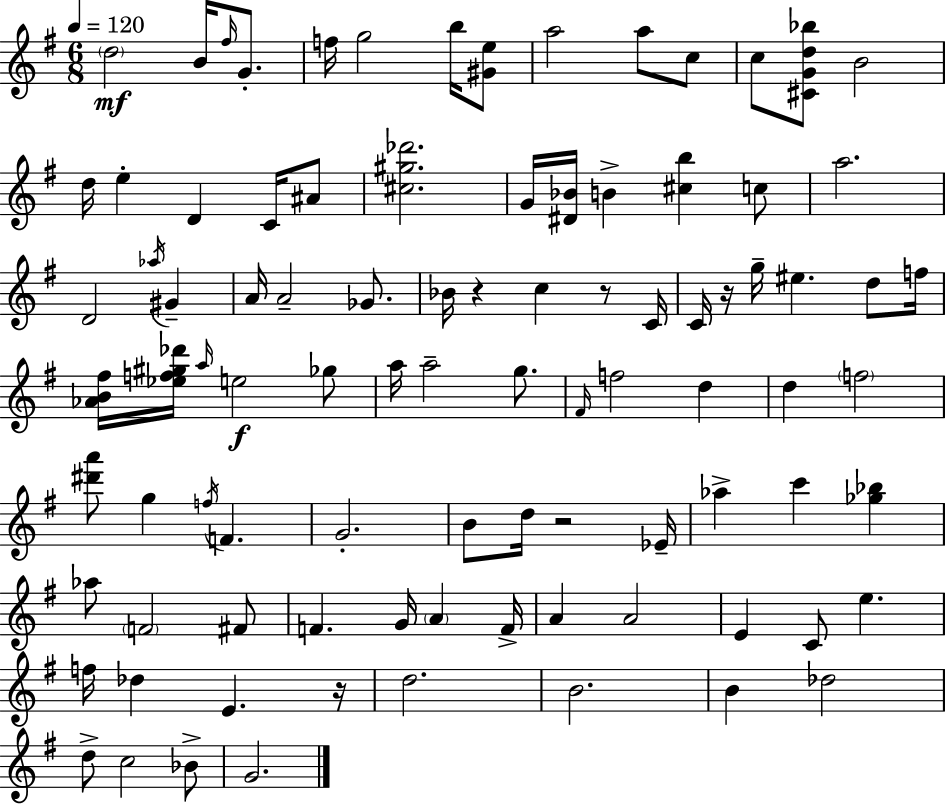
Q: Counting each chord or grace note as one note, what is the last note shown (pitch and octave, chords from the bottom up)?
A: G4